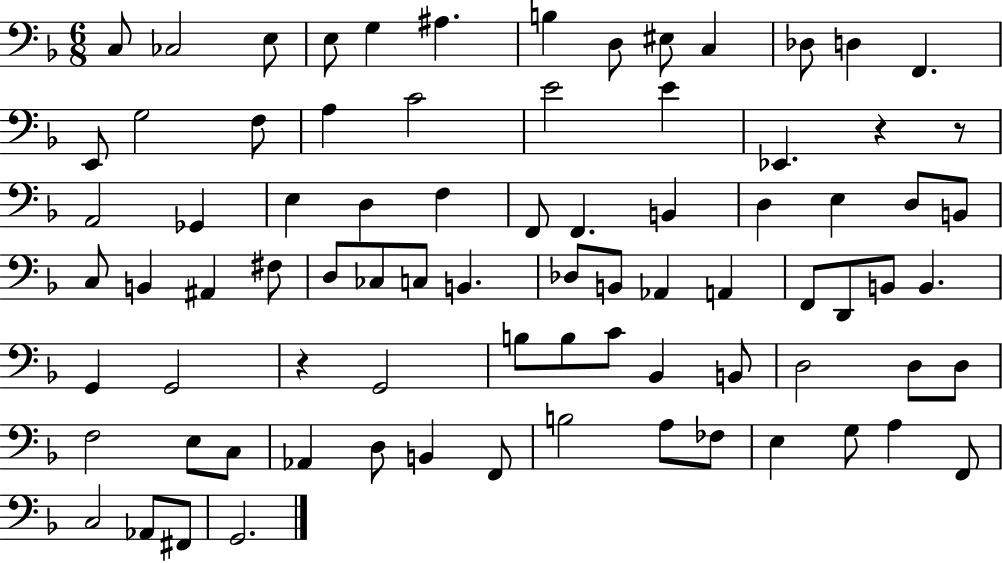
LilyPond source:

{
  \clef bass
  \numericTimeSignature
  \time 6/8
  \key f \major
  c8 ces2 e8 | e8 g4 ais4. | b4 d8 eis8 c4 | des8 d4 f,4. | \break e,8 g2 f8 | a4 c'2 | e'2 e'4 | ees,4. r4 r8 | \break a,2 ges,4 | e4 d4 f4 | f,8 f,4. b,4 | d4 e4 d8 b,8 | \break c8 b,4 ais,4 fis8 | d8 ces8 c8 b,4. | des8 b,8 aes,4 a,4 | f,8 d,8 b,8 b,4. | \break g,4 g,2 | r4 g,2 | b8 b8 c'8 bes,4 b,8 | d2 d8 d8 | \break f2 e8 c8 | aes,4 d8 b,4 f,8 | b2 a8 fes8 | e4 g8 a4 f,8 | \break c2 aes,8 fis,8 | g,2. | \bar "|."
}